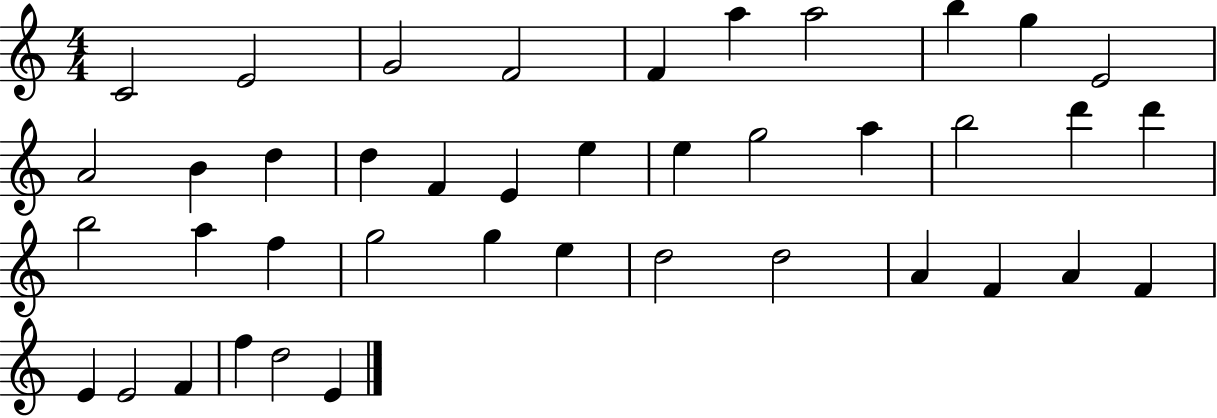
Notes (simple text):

C4/h E4/h G4/h F4/h F4/q A5/q A5/h B5/q G5/q E4/h A4/h B4/q D5/q D5/q F4/q E4/q E5/q E5/q G5/h A5/q B5/h D6/q D6/q B5/h A5/q F5/q G5/h G5/q E5/q D5/h D5/h A4/q F4/q A4/q F4/q E4/q E4/h F4/q F5/q D5/h E4/q